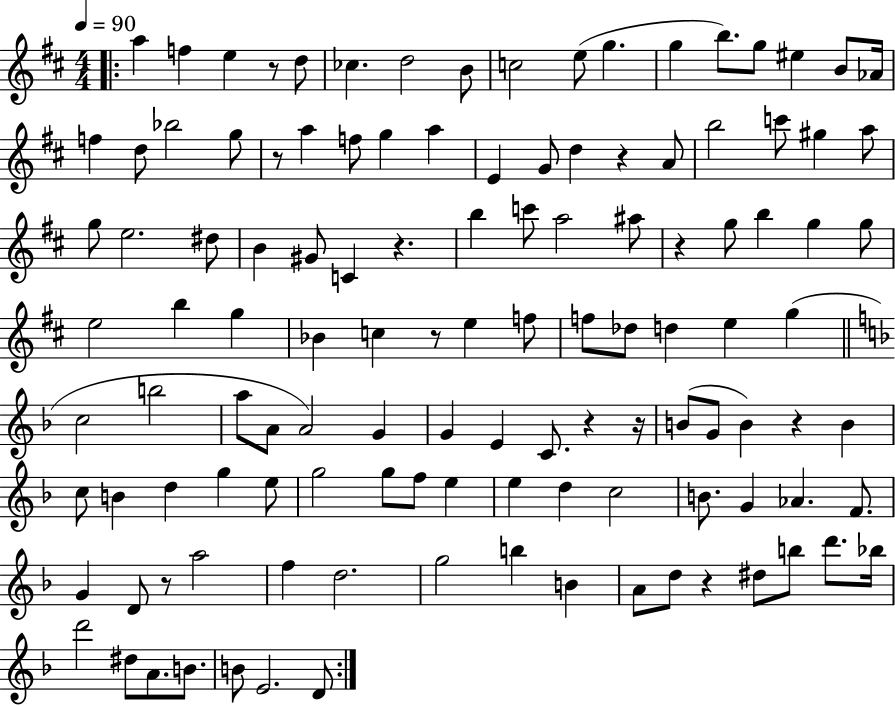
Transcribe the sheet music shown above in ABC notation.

X:1
T:
M:4/4
L:1/8
Q:1/4=90
K:D
|: a2 =f2 e2 z d | _c3 d4 B | =c4 (e g3 | g2 b3/2) g ^e2 B _A/2 |
=f2 d _b4 g | z a2 =f g2 a2 | E2 G d2 z2 A | b4 =c' ^g2 a |
g e6 ^d | B2 ^G =C2 z3 | b2 =c' a4 ^a | z2 g b2 g2 g |
e4 b2 g2 | _B2 =c2 z e2 =f | =f _d =d2 e2 (g2 ||
K:F
c4 =b4 | a A A4) G2 | G2 E2 C3/2 z2 z/2 | (=B G =B2) z2 =B2 |
c =B2 d2 g2 e | g4 g f e2 | e2 d2 c4 | =B3/2 G2 _A3 F3/2 |
G2 D z a4 | f2 d6 | g4 =b2 =B2 | A d z2 ^d =b =d'3/2 _b/2 |
d'4 ^d A3/2 =B3/2 | =B E6 D :|